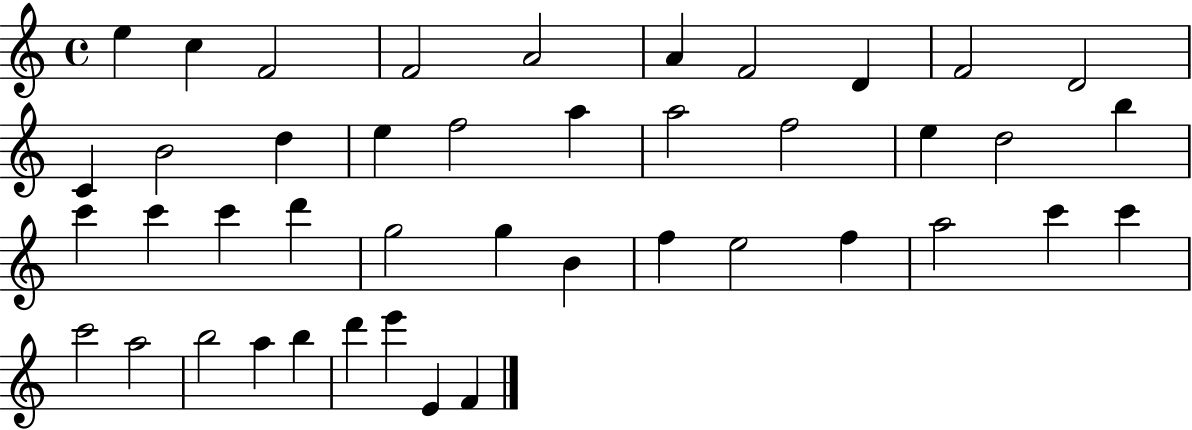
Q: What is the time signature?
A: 4/4